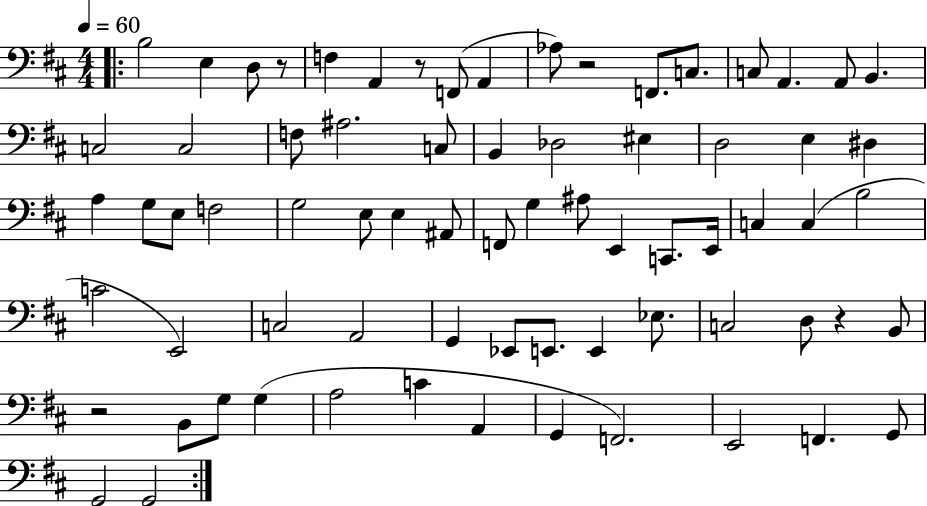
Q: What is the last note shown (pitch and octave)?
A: G2